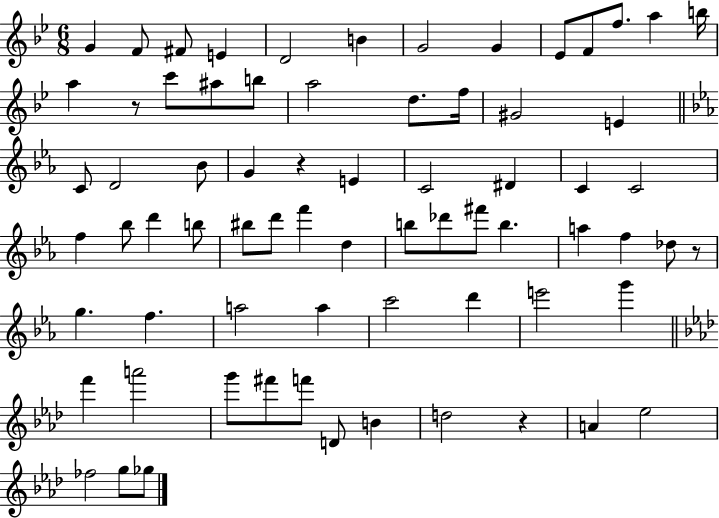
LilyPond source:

{
  \clef treble
  \numericTimeSignature
  \time 6/8
  \key bes \major
  g'4 f'8 fis'8 e'4 | d'2 b'4 | g'2 g'4 | ees'8 f'8 f''8. a''4 b''16 | \break a''4 r8 c'''8 ais''8 b''8 | a''2 d''8. f''16 | gis'2 e'4 | \bar "||" \break \key ees \major c'8 d'2 bes'8 | g'4 r4 e'4 | c'2 dis'4 | c'4 c'2 | \break f''4 bes''8 d'''4 b''8 | bis''8 d'''8 f'''4 d''4 | b''8 des'''8 fis'''8 b''4. | a''4 f''4 des''8 r8 | \break g''4. f''4. | a''2 a''4 | c'''2 d'''4 | e'''2 g'''4 | \break \bar "||" \break \key aes \major f'''4 a'''2 | g'''8 fis'''8 f'''8 d'8 b'4 | d''2 r4 | a'4 ees''2 | \break fes''2 g''8 ges''8 | \bar "|."
}